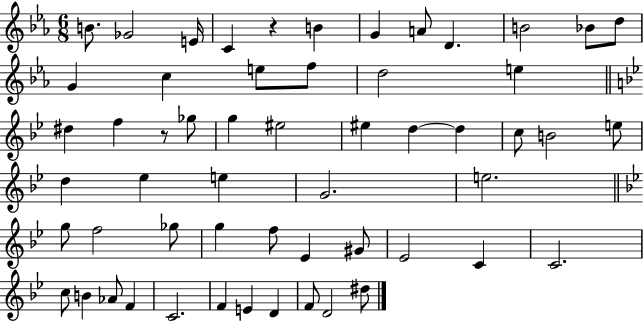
{
  \clef treble
  \numericTimeSignature
  \time 6/8
  \key ees \major
  b'8. ges'2 e'16 | c'4 r4 b'4 | g'4 a'8 d'4. | b'2 bes'8 d''8 | \break g'4 c''4 e''8 f''8 | d''2 e''4 | \bar "||" \break \key bes \major dis''4 f''4 r8 ges''8 | g''4 eis''2 | eis''4 d''4~ d''4 | c''8 b'2 e''8 | \break d''4 ees''4 e''4 | g'2. | e''2. | \bar "||" \break \key bes \major g''8 f''2 ges''8 | g''4 f''8 ees'4 gis'8 | ees'2 c'4 | c'2. | \break c''8 b'4 aes'8 f'4 | c'2. | f'4 e'4 d'4 | f'8 d'2 dis''8 | \break \bar "|."
}